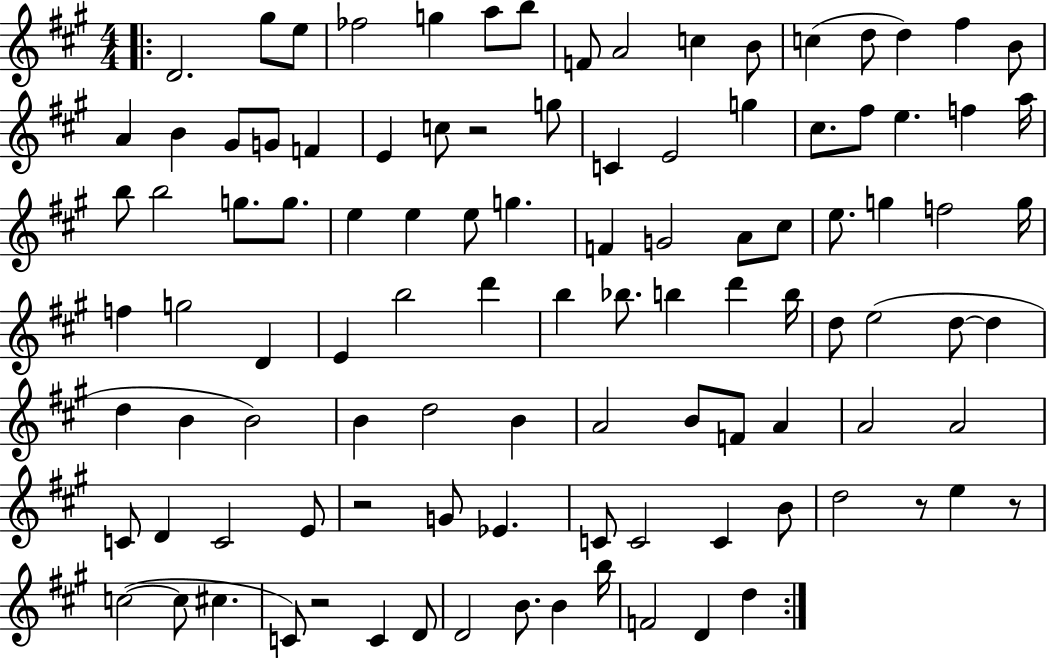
{
  \clef treble
  \numericTimeSignature
  \time 4/4
  \key a \major
  \repeat volta 2 { \bar ".|:" d'2. gis''8 e''8 | fes''2 g''4 a''8 b''8 | f'8 a'2 c''4 b'8 | c''4( d''8 d''4) fis''4 b'8 | \break a'4 b'4 gis'8 g'8 f'4 | e'4 c''8 r2 g''8 | c'4 e'2 g''4 | cis''8. fis''8 e''4. f''4 a''16 | \break b''8 b''2 g''8. g''8. | e''4 e''4 e''8 g''4. | f'4 g'2 a'8 cis''8 | e''8. g''4 f''2 g''16 | \break f''4 g''2 d'4 | e'4 b''2 d'''4 | b''4 bes''8. b''4 d'''4 b''16 | d''8 e''2( d''8~ d''4 | \break d''4 b'4 b'2) | b'4 d''2 b'4 | a'2 b'8 f'8 a'4 | a'2 a'2 | \break c'8 d'4 c'2 e'8 | r2 g'8 ees'4. | c'8 c'2 c'4 b'8 | d''2 r8 e''4 r8 | \break c''2~( c''8 cis''4. | c'8) r2 c'4 d'8 | d'2 b'8. b'4 b''16 | f'2 d'4 d''4 | \break }
}